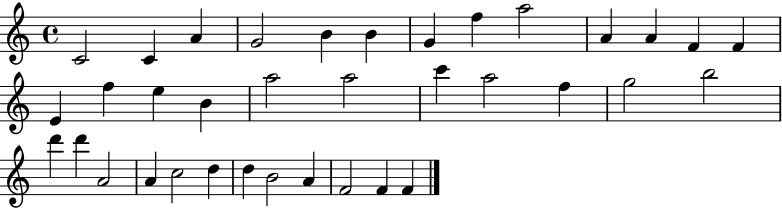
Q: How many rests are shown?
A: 0